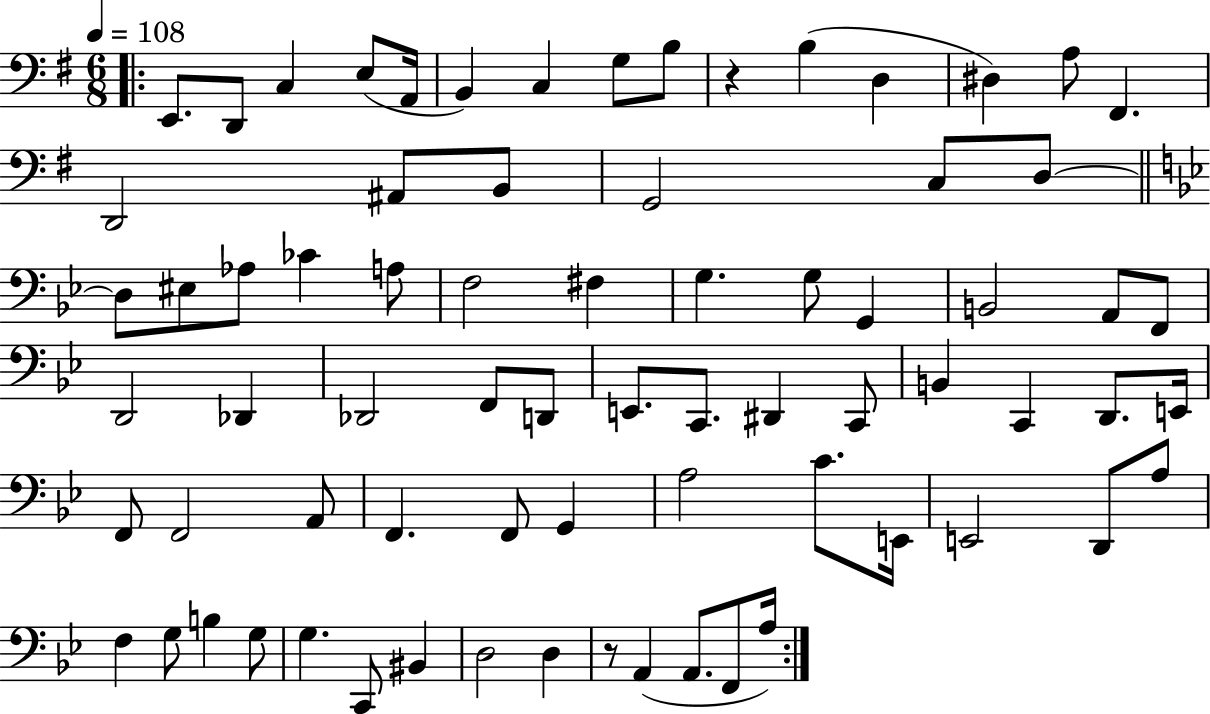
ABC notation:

X:1
T:
M:6/8
L:1/8
Q:1/4=108
K:G clef=bass
|: E,,3/2 D,, C,2 (E, A,,/2 | B,,2) C,2 G, B, | z2 (B,2 D,2 | ^D,2) A, F,,3 |
D,,4 ^A,, B,, | G,,4 C, D,- ||
K:Bb clef=bass
D, ^E, _A, _C2 =A, | F,4 ^F,2 | G,3 G, G,,2 | =B,,4 A,, F,, |
D,,4 _D,,2 | _D,,4 F,, =D,, | =E,,3/2 C,,3/2 ^D,,2 C,, | =B,,2 C,,2 D,,3/2 =E,,/2 |
F,, F,,4 A,, | F,,3 F,, G,,2 | A,4 C3/2 =E,,/2 | =E,,4 D,, A, |
F,2 G, =B,2 G, | G,3 C,, ^B,,2 | D,4 D,2 | z (A,,2 A,,3/2 F,, A,/2) :|